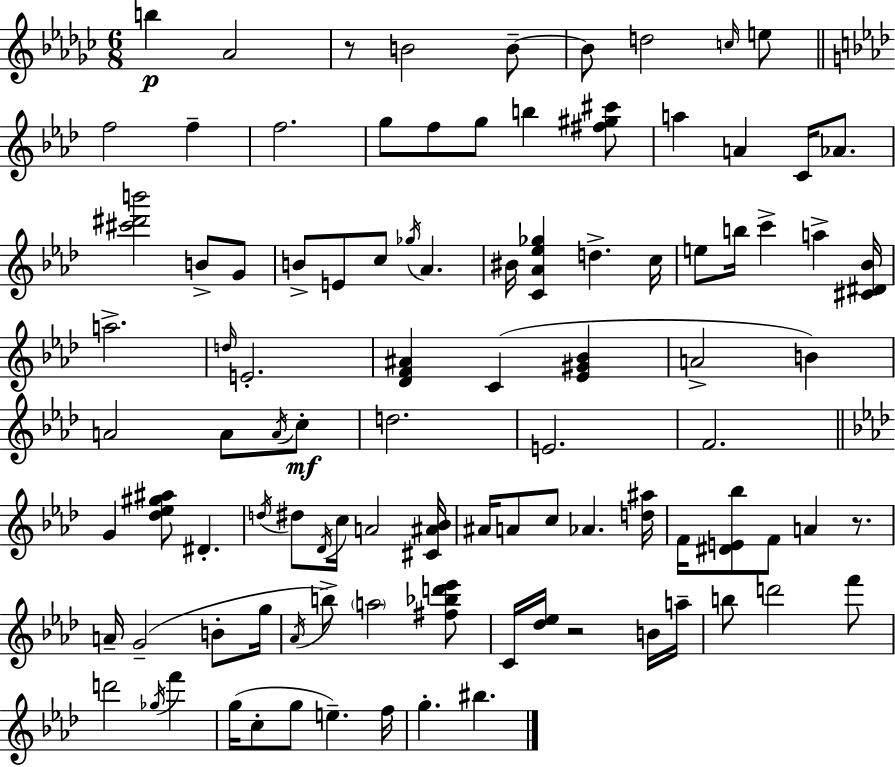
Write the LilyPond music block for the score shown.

{
  \clef treble
  \numericTimeSignature
  \time 6/8
  \key ees \minor
  b''4\p aes'2 | r8 b'2 b'8--~ | b'8 d''2 \grace { c''16 } e''8 | \bar "||" \break \key f \minor f''2 f''4-- | f''2. | g''8 f''8 g''8 b''4 <fis'' gis'' cis'''>8 | a''4 a'4 c'16 aes'8. | \break <cis''' dis''' b'''>2 b'8-> g'8 | b'8-> e'8 c''8 \acciaccatura { ges''16 } aes'4. | bis'16 <c' aes' ees'' ges''>4 d''4.-> c''16 | e''8 b''16 c'''4-> a''4-> <cis' dis' bes'>16 | \break a''2.-> | \grace { d''16 } e'2.-. | <des' f' ais'>4 c'4( <ees' gis' bes'>4 | a'2-> b'4) | \break a'2 a'8 \acciaccatura { a'16 } c''8-.\mf | d''2. | e'2. | f'2. | \break \bar "||" \break \key aes \major g'4 <des'' ees'' gis'' ais''>8 dis'4.-. | \acciaccatura { d''16 } dis''8 \acciaccatura { des'16 } c''16 a'2 <cis' ais' bes'>16 | ais'16 a'8 c''8 aes'4. <d'' ais''>16 | f'16 <dis' e' bes''>8 f'8 a'4 r8. | \break a'16-- g'2--( b'8-. g''16 | \acciaccatura { aes'16 }) b''8-> \parenthesize a''2 <fis'' bes'' d''' ees'''>8 | c'16 <des'' ees''>16 r2 b'16 a''16-- | b''8 d'''2 f'''8 | \break d'''2 \acciaccatura { ges''16 } f'''4 | g''16( c''8-. g''8 e''4.--) f''16 | g''4.-. bis''4. | \bar "|."
}